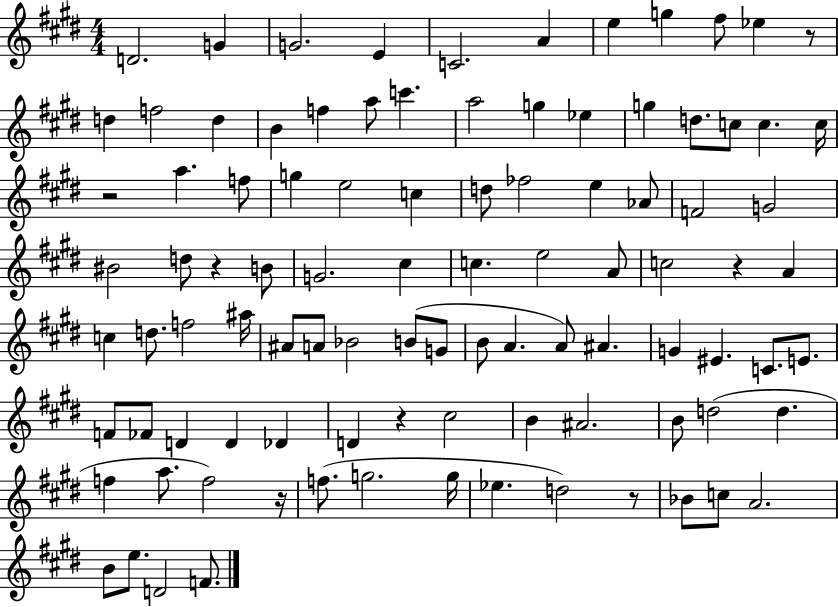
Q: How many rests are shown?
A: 7